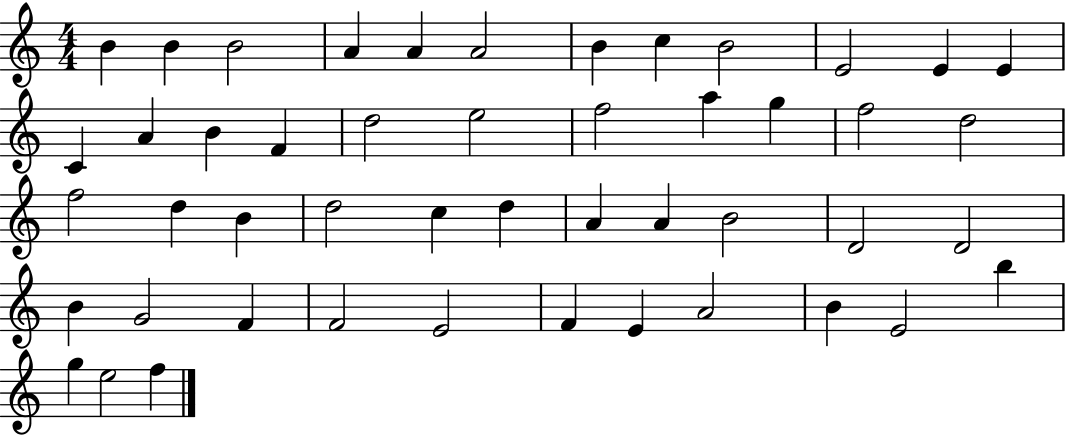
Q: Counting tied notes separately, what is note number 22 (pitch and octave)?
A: F5